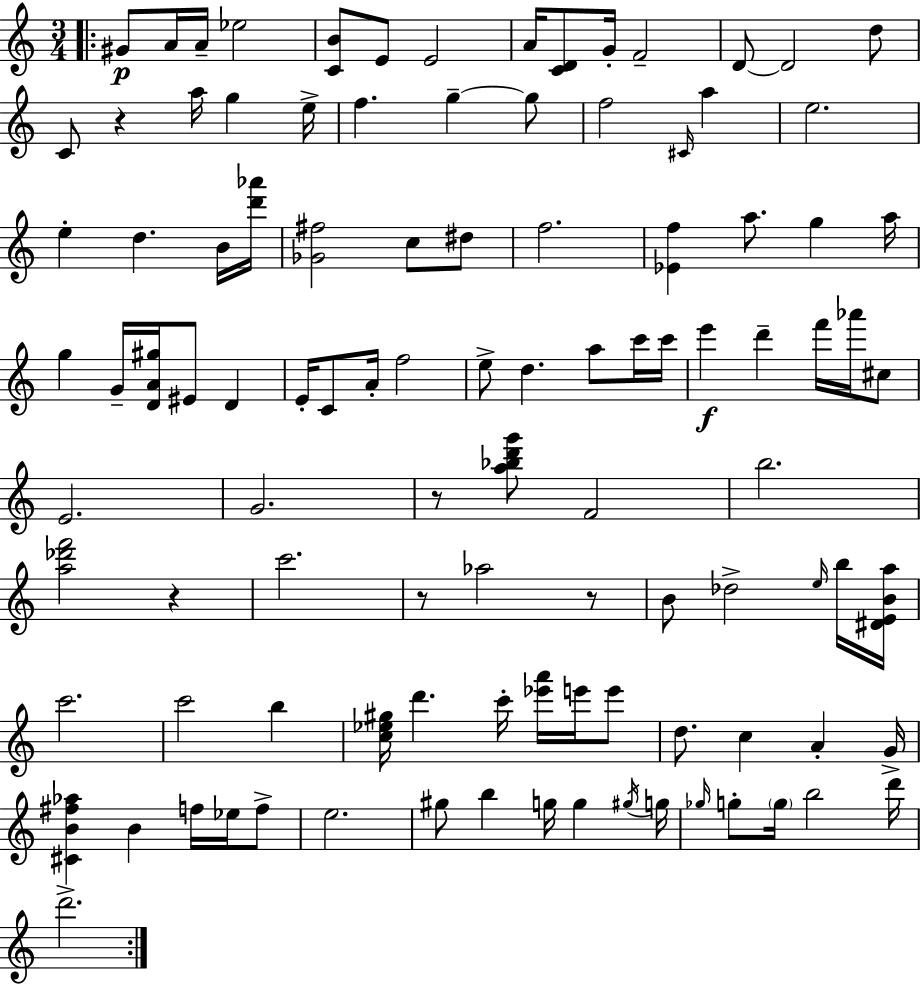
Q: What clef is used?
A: treble